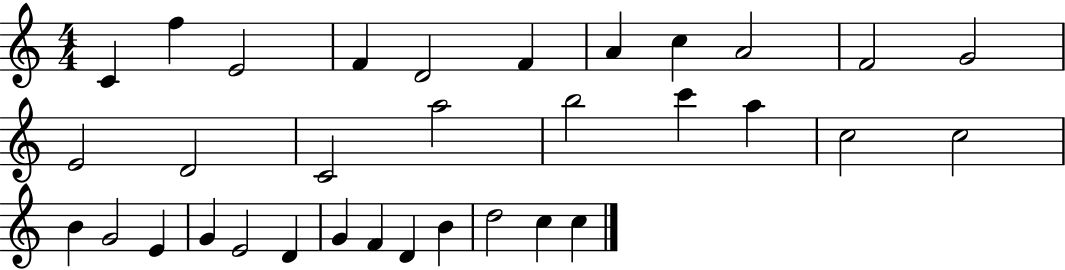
C4/q F5/q E4/h F4/q D4/h F4/q A4/q C5/q A4/h F4/h G4/h E4/h D4/h C4/h A5/h B5/h C6/q A5/q C5/h C5/h B4/q G4/h E4/q G4/q E4/h D4/q G4/q F4/q D4/q B4/q D5/h C5/q C5/q